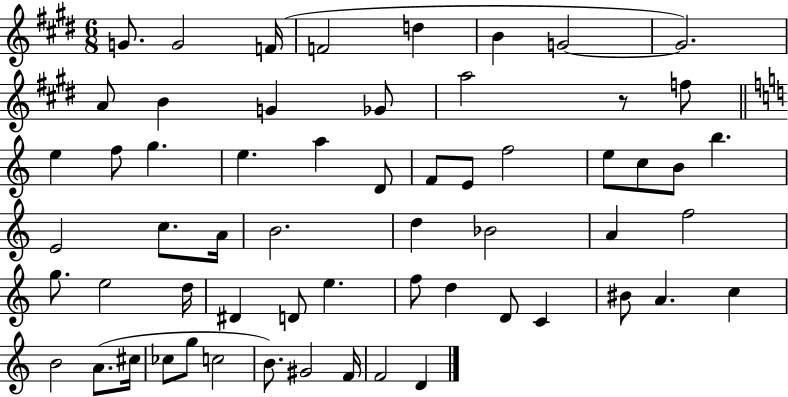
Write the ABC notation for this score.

X:1
T:
M:6/8
L:1/8
K:E
=G3/2 =G4 (=F/2 | =F4 =d2 | B2 =G4- | =G6) |
A B2 =G2 _G | a4 z =f ||
K:Am
e2 f g3 | e3 a2 D | F E f4 | e c B b3 |
E4 c3/2 A/2 | B6 | d2 _B4 | A2 f4 |
g3/2 e4 d/2 | ^D2 =D e3 | f d2 D C2 | ^B A3 c2 |
B4 (A3/2 ^c/2 | _c g =c4 | B3/2) ^G4 F/2 | F4 D2 |]